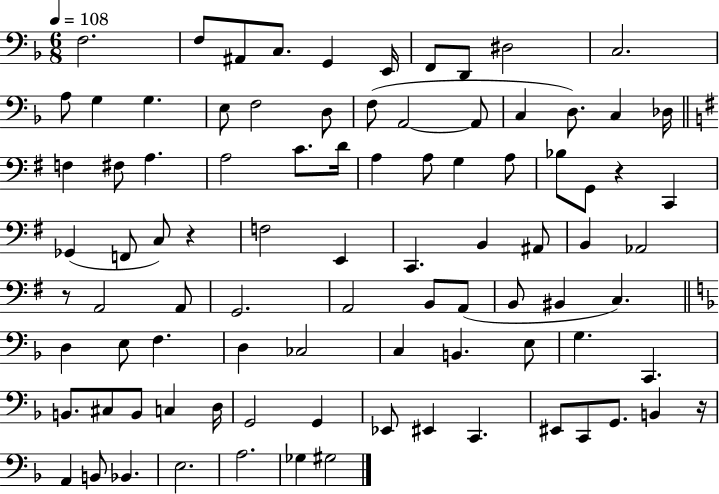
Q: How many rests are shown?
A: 4